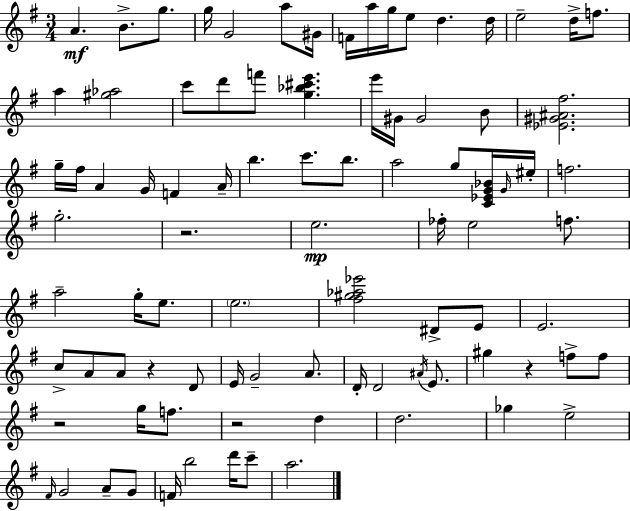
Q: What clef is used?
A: treble